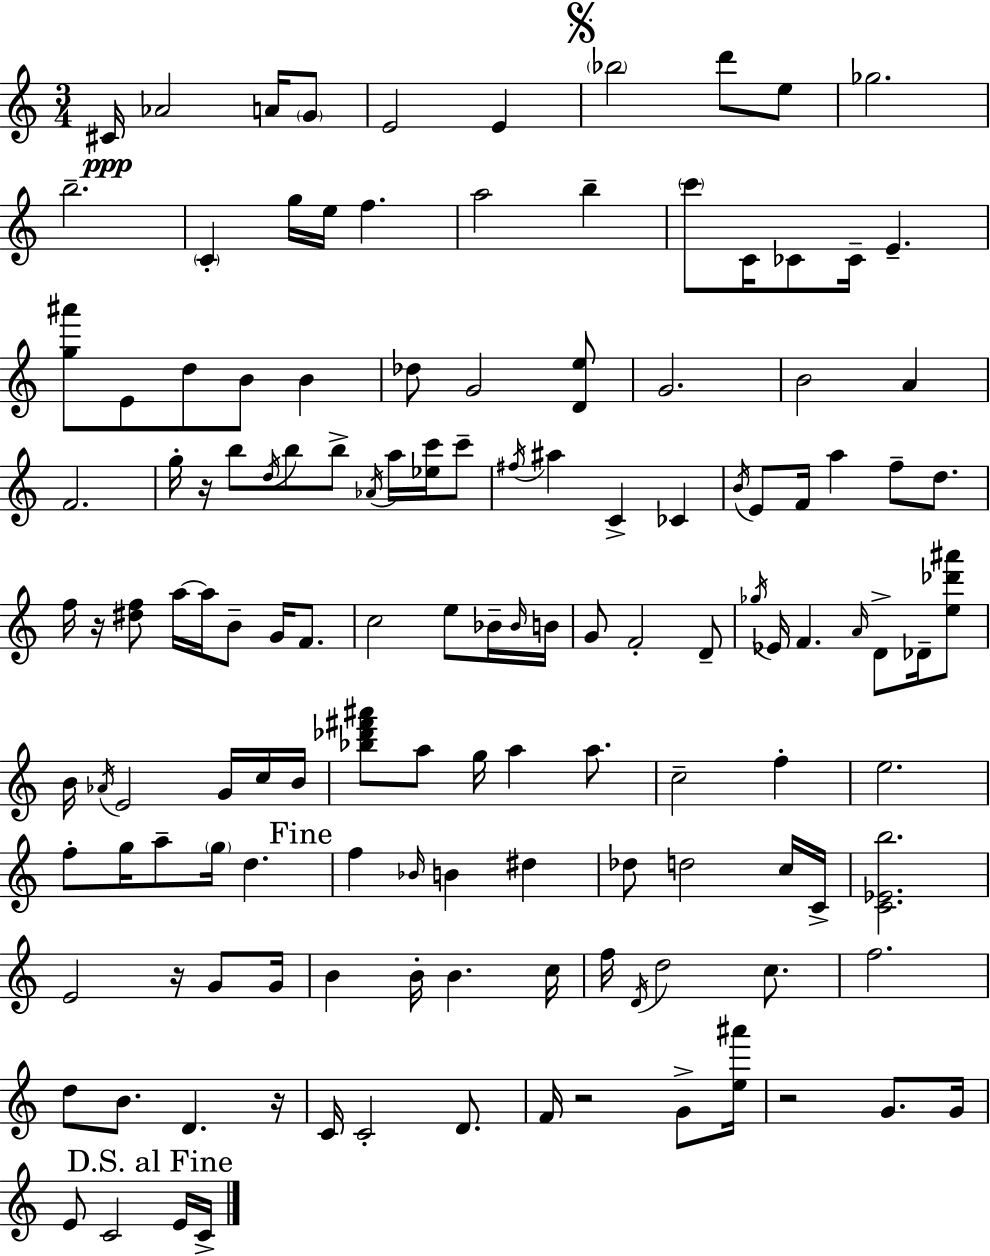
{
  \clef treble
  \numericTimeSignature
  \time 3/4
  \key a \minor
  cis'16\ppp aes'2 a'16 \parenthesize g'8 | e'2 e'4 | \mark \markup { \musicglyph "scripts.segno" } \parenthesize bes''2 d'''8 e''8 | ges''2. | \break b''2.-- | \parenthesize c'4-. g''16 e''16 f''4. | a''2 b''4-- | \parenthesize c'''8 c'16 ces'8 ces'16-- e'4.-- | \break <g'' ais'''>8 e'8 d''8 b'8 b'4 | des''8 g'2 <d' e''>8 | g'2. | b'2 a'4 | \break f'2. | g''16-. r16 b''8 \acciaccatura { d''16 } b''8 b''8-> \acciaccatura { aes'16 } a''16 <ees'' c'''>16 c'''8-- | \acciaccatura { fis''16 } ais''4 c'4-> ces'4 | \acciaccatura { b'16 } e'8 f'16 a''4 f''8-- d''8. | \break f''16 r16 <dis'' f''>8 a''16~ a''16 b'8-- g'16 f'8. | c''2 e''8 bes'16-- \grace { bes'16 } b'16 | g'8 f'2-. d'8-- | \acciaccatura { ges''16 } ees'16 f'4. \grace { a'16 } d'8-> des'16-- <e'' des''' ais'''>8 | \break b'16 \acciaccatura { aes'16 } e'2 g'16 c''16 b'16 | <bes'' des''' fis''' ais'''>8 a''8 g''16 a''4 a''8. | c''2-- f''4-. | e''2. | \break f''8-. g''16 a''8-- \parenthesize g''16 d''4. | \once \override Score.RehearsalMark.break-visibility = #begin-of-line-invisible \once \override Score.RehearsalMark.self-alignment-X = #RIGHT \mark "Fine" f''4 \grace { bes'16 } b'4 dis''4 | des''8 d''2 c''16 c'16-> | <c' ees' b''>2. | \break e'2 r16 g'8 g'16 | b'4 b'16-. b'4. c''16 | f''16 \acciaccatura { d'16 } d''2 c''8. | f''2. | \break d''8 b'8. d'4. r16 | c'16 c'2-. d'8. | f'16 r2 g'8-> <e'' ais'''>16 | r2 g'8. g'16 | \break e'8 c'2 e'16 c'16-> | \once \override Score.RehearsalMark.break-visibility = #begin-of-line-invisible \once \override Score.RehearsalMark.self-alignment-X = #RIGHT \mark "D.S. al Fine" \bar "|."
}